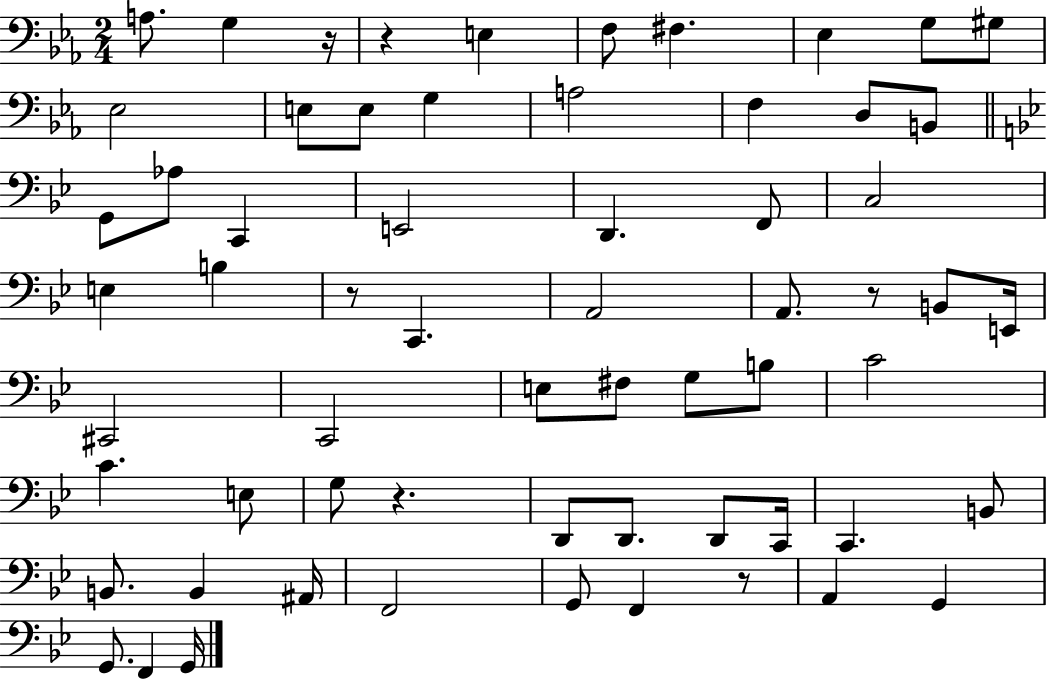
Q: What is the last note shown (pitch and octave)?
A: G2